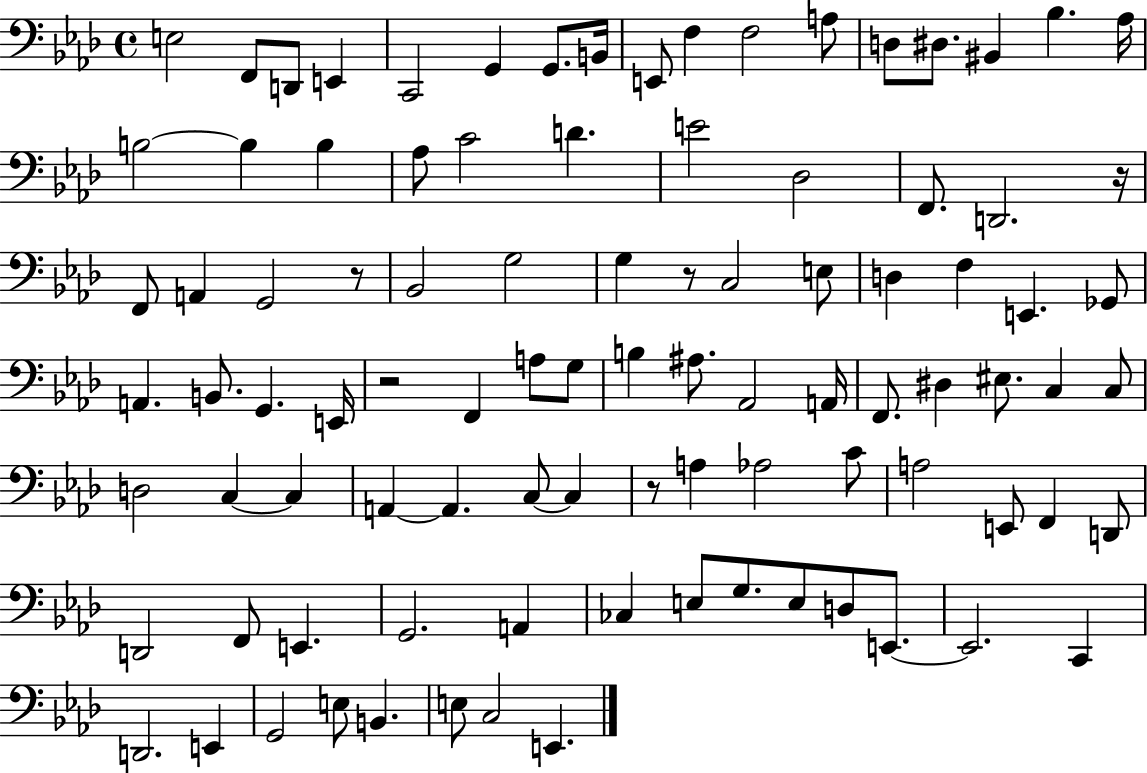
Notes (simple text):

E3/h F2/e D2/e E2/q C2/h G2/q G2/e. B2/s E2/e F3/q F3/h A3/e D3/e D#3/e. B#2/q Bb3/q. Ab3/s B3/h B3/q B3/q Ab3/e C4/h D4/q. E4/h Db3/h F2/e. D2/h. R/s F2/e A2/q G2/h R/e Bb2/h G3/h G3/q R/e C3/h E3/e D3/q F3/q E2/q. Gb2/e A2/q. B2/e. G2/q. E2/s R/h F2/q A3/e G3/e B3/q A#3/e. Ab2/h A2/s F2/e. D#3/q E#3/e. C3/q C3/e D3/h C3/q C3/q A2/q A2/q. C3/e C3/q R/e A3/q Ab3/h C4/e A3/h E2/e F2/q D2/e D2/h F2/e E2/q. G2/h. A2/q Cb3/q E3/e G3/e. E3/e D3/e E2/e. E2/h. C2/q D2/h. E2/q G2/h E3/e B2/q. E3/e C3/h E2/q.